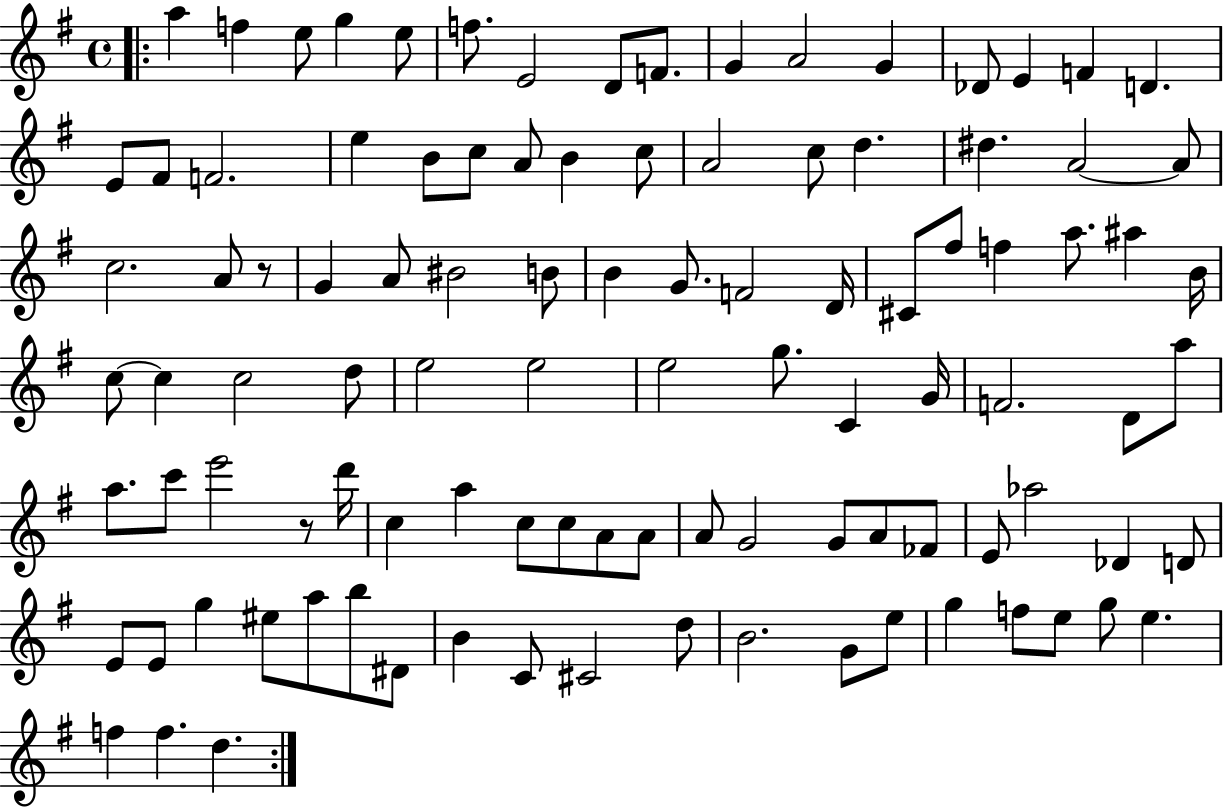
{
  \clef treble
  \time 4/4
  \defaultTimeSignature
  \key g \major
  \repeat volta 2 { \bar ".|:" a''4 f''4 e''8 g''4 e''8 | f''8. e'2 d'8 f'8. | g'4 a'2 g'4 | des'8 e'4 f'4 d'4. | \break e'8 fis'8 f'2. | e''4 b'8 c''8 a'8 b'4 c''8 | a'2 c''8 d''4. | dis''4. a'2~ a'8 | \break c''2. a'8 r8 | g'4 a'8 bis'2 b'8 | b'4 g'8. f'2 d'16 | cis'8 fis''8 f''4 a''8. ais''4 b'16 | \break c''8~ c''4 c''2 d''8 | e''2 e''2 | e''2 g''8. c'4 g'16 | f'2. d'8 a''8 | \break a''8. c'''8 e'''2 r8 d'''16 | c''4 a''4 c''8 c''8 a'8 a'8 | a'8 g'2 g'8 a'8 fes'8 | e'8 aes''2 des'4 d'8 | \break e'8 e'8 g''4 eis''8 a''8 b''8 dis'8 | b'4 c'8 cis'2 d''8 | b'2. g'8 e''8 | g''4 f''8 e''8 g''8 e''4. | \break f''4 f''4. d''4. | }
}